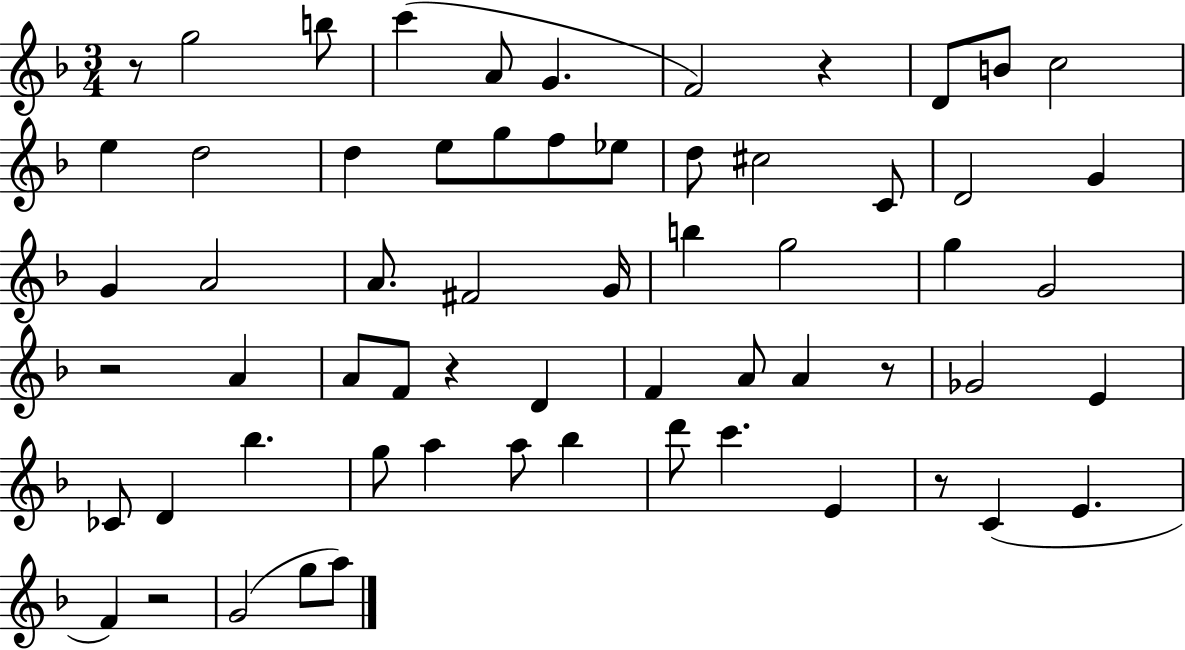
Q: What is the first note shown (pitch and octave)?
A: G5